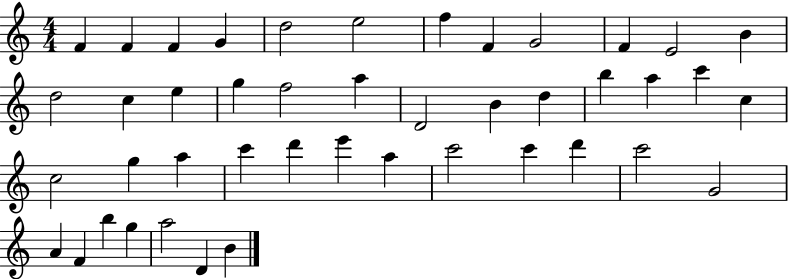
X:1
T:
M:4/4
L:1/8
K:C
F2 F2 F2 G2 | d4 e4 | f2 F2 G4 | F2 E4 B2 |
d4 c2 e2 | g2 f4 a2 | D4 B2 d2 | b2 a2 c'2 c2 |
c4 g2 a2 | c'2 d'2 e'2 a2 | c'4 c'2 d'2 | c'4 G4 |
A2 F2 b2 g2 | a4 D2 B2 |]